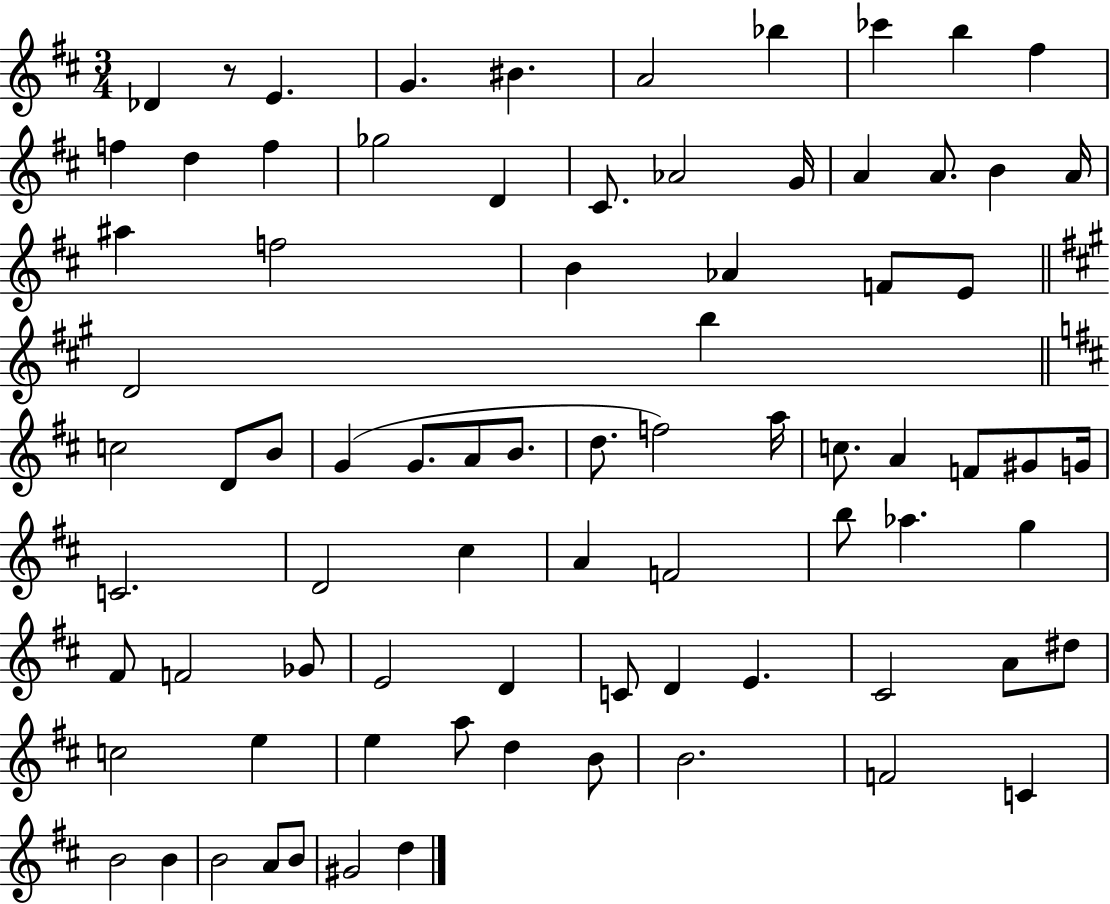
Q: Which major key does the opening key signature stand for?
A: D major